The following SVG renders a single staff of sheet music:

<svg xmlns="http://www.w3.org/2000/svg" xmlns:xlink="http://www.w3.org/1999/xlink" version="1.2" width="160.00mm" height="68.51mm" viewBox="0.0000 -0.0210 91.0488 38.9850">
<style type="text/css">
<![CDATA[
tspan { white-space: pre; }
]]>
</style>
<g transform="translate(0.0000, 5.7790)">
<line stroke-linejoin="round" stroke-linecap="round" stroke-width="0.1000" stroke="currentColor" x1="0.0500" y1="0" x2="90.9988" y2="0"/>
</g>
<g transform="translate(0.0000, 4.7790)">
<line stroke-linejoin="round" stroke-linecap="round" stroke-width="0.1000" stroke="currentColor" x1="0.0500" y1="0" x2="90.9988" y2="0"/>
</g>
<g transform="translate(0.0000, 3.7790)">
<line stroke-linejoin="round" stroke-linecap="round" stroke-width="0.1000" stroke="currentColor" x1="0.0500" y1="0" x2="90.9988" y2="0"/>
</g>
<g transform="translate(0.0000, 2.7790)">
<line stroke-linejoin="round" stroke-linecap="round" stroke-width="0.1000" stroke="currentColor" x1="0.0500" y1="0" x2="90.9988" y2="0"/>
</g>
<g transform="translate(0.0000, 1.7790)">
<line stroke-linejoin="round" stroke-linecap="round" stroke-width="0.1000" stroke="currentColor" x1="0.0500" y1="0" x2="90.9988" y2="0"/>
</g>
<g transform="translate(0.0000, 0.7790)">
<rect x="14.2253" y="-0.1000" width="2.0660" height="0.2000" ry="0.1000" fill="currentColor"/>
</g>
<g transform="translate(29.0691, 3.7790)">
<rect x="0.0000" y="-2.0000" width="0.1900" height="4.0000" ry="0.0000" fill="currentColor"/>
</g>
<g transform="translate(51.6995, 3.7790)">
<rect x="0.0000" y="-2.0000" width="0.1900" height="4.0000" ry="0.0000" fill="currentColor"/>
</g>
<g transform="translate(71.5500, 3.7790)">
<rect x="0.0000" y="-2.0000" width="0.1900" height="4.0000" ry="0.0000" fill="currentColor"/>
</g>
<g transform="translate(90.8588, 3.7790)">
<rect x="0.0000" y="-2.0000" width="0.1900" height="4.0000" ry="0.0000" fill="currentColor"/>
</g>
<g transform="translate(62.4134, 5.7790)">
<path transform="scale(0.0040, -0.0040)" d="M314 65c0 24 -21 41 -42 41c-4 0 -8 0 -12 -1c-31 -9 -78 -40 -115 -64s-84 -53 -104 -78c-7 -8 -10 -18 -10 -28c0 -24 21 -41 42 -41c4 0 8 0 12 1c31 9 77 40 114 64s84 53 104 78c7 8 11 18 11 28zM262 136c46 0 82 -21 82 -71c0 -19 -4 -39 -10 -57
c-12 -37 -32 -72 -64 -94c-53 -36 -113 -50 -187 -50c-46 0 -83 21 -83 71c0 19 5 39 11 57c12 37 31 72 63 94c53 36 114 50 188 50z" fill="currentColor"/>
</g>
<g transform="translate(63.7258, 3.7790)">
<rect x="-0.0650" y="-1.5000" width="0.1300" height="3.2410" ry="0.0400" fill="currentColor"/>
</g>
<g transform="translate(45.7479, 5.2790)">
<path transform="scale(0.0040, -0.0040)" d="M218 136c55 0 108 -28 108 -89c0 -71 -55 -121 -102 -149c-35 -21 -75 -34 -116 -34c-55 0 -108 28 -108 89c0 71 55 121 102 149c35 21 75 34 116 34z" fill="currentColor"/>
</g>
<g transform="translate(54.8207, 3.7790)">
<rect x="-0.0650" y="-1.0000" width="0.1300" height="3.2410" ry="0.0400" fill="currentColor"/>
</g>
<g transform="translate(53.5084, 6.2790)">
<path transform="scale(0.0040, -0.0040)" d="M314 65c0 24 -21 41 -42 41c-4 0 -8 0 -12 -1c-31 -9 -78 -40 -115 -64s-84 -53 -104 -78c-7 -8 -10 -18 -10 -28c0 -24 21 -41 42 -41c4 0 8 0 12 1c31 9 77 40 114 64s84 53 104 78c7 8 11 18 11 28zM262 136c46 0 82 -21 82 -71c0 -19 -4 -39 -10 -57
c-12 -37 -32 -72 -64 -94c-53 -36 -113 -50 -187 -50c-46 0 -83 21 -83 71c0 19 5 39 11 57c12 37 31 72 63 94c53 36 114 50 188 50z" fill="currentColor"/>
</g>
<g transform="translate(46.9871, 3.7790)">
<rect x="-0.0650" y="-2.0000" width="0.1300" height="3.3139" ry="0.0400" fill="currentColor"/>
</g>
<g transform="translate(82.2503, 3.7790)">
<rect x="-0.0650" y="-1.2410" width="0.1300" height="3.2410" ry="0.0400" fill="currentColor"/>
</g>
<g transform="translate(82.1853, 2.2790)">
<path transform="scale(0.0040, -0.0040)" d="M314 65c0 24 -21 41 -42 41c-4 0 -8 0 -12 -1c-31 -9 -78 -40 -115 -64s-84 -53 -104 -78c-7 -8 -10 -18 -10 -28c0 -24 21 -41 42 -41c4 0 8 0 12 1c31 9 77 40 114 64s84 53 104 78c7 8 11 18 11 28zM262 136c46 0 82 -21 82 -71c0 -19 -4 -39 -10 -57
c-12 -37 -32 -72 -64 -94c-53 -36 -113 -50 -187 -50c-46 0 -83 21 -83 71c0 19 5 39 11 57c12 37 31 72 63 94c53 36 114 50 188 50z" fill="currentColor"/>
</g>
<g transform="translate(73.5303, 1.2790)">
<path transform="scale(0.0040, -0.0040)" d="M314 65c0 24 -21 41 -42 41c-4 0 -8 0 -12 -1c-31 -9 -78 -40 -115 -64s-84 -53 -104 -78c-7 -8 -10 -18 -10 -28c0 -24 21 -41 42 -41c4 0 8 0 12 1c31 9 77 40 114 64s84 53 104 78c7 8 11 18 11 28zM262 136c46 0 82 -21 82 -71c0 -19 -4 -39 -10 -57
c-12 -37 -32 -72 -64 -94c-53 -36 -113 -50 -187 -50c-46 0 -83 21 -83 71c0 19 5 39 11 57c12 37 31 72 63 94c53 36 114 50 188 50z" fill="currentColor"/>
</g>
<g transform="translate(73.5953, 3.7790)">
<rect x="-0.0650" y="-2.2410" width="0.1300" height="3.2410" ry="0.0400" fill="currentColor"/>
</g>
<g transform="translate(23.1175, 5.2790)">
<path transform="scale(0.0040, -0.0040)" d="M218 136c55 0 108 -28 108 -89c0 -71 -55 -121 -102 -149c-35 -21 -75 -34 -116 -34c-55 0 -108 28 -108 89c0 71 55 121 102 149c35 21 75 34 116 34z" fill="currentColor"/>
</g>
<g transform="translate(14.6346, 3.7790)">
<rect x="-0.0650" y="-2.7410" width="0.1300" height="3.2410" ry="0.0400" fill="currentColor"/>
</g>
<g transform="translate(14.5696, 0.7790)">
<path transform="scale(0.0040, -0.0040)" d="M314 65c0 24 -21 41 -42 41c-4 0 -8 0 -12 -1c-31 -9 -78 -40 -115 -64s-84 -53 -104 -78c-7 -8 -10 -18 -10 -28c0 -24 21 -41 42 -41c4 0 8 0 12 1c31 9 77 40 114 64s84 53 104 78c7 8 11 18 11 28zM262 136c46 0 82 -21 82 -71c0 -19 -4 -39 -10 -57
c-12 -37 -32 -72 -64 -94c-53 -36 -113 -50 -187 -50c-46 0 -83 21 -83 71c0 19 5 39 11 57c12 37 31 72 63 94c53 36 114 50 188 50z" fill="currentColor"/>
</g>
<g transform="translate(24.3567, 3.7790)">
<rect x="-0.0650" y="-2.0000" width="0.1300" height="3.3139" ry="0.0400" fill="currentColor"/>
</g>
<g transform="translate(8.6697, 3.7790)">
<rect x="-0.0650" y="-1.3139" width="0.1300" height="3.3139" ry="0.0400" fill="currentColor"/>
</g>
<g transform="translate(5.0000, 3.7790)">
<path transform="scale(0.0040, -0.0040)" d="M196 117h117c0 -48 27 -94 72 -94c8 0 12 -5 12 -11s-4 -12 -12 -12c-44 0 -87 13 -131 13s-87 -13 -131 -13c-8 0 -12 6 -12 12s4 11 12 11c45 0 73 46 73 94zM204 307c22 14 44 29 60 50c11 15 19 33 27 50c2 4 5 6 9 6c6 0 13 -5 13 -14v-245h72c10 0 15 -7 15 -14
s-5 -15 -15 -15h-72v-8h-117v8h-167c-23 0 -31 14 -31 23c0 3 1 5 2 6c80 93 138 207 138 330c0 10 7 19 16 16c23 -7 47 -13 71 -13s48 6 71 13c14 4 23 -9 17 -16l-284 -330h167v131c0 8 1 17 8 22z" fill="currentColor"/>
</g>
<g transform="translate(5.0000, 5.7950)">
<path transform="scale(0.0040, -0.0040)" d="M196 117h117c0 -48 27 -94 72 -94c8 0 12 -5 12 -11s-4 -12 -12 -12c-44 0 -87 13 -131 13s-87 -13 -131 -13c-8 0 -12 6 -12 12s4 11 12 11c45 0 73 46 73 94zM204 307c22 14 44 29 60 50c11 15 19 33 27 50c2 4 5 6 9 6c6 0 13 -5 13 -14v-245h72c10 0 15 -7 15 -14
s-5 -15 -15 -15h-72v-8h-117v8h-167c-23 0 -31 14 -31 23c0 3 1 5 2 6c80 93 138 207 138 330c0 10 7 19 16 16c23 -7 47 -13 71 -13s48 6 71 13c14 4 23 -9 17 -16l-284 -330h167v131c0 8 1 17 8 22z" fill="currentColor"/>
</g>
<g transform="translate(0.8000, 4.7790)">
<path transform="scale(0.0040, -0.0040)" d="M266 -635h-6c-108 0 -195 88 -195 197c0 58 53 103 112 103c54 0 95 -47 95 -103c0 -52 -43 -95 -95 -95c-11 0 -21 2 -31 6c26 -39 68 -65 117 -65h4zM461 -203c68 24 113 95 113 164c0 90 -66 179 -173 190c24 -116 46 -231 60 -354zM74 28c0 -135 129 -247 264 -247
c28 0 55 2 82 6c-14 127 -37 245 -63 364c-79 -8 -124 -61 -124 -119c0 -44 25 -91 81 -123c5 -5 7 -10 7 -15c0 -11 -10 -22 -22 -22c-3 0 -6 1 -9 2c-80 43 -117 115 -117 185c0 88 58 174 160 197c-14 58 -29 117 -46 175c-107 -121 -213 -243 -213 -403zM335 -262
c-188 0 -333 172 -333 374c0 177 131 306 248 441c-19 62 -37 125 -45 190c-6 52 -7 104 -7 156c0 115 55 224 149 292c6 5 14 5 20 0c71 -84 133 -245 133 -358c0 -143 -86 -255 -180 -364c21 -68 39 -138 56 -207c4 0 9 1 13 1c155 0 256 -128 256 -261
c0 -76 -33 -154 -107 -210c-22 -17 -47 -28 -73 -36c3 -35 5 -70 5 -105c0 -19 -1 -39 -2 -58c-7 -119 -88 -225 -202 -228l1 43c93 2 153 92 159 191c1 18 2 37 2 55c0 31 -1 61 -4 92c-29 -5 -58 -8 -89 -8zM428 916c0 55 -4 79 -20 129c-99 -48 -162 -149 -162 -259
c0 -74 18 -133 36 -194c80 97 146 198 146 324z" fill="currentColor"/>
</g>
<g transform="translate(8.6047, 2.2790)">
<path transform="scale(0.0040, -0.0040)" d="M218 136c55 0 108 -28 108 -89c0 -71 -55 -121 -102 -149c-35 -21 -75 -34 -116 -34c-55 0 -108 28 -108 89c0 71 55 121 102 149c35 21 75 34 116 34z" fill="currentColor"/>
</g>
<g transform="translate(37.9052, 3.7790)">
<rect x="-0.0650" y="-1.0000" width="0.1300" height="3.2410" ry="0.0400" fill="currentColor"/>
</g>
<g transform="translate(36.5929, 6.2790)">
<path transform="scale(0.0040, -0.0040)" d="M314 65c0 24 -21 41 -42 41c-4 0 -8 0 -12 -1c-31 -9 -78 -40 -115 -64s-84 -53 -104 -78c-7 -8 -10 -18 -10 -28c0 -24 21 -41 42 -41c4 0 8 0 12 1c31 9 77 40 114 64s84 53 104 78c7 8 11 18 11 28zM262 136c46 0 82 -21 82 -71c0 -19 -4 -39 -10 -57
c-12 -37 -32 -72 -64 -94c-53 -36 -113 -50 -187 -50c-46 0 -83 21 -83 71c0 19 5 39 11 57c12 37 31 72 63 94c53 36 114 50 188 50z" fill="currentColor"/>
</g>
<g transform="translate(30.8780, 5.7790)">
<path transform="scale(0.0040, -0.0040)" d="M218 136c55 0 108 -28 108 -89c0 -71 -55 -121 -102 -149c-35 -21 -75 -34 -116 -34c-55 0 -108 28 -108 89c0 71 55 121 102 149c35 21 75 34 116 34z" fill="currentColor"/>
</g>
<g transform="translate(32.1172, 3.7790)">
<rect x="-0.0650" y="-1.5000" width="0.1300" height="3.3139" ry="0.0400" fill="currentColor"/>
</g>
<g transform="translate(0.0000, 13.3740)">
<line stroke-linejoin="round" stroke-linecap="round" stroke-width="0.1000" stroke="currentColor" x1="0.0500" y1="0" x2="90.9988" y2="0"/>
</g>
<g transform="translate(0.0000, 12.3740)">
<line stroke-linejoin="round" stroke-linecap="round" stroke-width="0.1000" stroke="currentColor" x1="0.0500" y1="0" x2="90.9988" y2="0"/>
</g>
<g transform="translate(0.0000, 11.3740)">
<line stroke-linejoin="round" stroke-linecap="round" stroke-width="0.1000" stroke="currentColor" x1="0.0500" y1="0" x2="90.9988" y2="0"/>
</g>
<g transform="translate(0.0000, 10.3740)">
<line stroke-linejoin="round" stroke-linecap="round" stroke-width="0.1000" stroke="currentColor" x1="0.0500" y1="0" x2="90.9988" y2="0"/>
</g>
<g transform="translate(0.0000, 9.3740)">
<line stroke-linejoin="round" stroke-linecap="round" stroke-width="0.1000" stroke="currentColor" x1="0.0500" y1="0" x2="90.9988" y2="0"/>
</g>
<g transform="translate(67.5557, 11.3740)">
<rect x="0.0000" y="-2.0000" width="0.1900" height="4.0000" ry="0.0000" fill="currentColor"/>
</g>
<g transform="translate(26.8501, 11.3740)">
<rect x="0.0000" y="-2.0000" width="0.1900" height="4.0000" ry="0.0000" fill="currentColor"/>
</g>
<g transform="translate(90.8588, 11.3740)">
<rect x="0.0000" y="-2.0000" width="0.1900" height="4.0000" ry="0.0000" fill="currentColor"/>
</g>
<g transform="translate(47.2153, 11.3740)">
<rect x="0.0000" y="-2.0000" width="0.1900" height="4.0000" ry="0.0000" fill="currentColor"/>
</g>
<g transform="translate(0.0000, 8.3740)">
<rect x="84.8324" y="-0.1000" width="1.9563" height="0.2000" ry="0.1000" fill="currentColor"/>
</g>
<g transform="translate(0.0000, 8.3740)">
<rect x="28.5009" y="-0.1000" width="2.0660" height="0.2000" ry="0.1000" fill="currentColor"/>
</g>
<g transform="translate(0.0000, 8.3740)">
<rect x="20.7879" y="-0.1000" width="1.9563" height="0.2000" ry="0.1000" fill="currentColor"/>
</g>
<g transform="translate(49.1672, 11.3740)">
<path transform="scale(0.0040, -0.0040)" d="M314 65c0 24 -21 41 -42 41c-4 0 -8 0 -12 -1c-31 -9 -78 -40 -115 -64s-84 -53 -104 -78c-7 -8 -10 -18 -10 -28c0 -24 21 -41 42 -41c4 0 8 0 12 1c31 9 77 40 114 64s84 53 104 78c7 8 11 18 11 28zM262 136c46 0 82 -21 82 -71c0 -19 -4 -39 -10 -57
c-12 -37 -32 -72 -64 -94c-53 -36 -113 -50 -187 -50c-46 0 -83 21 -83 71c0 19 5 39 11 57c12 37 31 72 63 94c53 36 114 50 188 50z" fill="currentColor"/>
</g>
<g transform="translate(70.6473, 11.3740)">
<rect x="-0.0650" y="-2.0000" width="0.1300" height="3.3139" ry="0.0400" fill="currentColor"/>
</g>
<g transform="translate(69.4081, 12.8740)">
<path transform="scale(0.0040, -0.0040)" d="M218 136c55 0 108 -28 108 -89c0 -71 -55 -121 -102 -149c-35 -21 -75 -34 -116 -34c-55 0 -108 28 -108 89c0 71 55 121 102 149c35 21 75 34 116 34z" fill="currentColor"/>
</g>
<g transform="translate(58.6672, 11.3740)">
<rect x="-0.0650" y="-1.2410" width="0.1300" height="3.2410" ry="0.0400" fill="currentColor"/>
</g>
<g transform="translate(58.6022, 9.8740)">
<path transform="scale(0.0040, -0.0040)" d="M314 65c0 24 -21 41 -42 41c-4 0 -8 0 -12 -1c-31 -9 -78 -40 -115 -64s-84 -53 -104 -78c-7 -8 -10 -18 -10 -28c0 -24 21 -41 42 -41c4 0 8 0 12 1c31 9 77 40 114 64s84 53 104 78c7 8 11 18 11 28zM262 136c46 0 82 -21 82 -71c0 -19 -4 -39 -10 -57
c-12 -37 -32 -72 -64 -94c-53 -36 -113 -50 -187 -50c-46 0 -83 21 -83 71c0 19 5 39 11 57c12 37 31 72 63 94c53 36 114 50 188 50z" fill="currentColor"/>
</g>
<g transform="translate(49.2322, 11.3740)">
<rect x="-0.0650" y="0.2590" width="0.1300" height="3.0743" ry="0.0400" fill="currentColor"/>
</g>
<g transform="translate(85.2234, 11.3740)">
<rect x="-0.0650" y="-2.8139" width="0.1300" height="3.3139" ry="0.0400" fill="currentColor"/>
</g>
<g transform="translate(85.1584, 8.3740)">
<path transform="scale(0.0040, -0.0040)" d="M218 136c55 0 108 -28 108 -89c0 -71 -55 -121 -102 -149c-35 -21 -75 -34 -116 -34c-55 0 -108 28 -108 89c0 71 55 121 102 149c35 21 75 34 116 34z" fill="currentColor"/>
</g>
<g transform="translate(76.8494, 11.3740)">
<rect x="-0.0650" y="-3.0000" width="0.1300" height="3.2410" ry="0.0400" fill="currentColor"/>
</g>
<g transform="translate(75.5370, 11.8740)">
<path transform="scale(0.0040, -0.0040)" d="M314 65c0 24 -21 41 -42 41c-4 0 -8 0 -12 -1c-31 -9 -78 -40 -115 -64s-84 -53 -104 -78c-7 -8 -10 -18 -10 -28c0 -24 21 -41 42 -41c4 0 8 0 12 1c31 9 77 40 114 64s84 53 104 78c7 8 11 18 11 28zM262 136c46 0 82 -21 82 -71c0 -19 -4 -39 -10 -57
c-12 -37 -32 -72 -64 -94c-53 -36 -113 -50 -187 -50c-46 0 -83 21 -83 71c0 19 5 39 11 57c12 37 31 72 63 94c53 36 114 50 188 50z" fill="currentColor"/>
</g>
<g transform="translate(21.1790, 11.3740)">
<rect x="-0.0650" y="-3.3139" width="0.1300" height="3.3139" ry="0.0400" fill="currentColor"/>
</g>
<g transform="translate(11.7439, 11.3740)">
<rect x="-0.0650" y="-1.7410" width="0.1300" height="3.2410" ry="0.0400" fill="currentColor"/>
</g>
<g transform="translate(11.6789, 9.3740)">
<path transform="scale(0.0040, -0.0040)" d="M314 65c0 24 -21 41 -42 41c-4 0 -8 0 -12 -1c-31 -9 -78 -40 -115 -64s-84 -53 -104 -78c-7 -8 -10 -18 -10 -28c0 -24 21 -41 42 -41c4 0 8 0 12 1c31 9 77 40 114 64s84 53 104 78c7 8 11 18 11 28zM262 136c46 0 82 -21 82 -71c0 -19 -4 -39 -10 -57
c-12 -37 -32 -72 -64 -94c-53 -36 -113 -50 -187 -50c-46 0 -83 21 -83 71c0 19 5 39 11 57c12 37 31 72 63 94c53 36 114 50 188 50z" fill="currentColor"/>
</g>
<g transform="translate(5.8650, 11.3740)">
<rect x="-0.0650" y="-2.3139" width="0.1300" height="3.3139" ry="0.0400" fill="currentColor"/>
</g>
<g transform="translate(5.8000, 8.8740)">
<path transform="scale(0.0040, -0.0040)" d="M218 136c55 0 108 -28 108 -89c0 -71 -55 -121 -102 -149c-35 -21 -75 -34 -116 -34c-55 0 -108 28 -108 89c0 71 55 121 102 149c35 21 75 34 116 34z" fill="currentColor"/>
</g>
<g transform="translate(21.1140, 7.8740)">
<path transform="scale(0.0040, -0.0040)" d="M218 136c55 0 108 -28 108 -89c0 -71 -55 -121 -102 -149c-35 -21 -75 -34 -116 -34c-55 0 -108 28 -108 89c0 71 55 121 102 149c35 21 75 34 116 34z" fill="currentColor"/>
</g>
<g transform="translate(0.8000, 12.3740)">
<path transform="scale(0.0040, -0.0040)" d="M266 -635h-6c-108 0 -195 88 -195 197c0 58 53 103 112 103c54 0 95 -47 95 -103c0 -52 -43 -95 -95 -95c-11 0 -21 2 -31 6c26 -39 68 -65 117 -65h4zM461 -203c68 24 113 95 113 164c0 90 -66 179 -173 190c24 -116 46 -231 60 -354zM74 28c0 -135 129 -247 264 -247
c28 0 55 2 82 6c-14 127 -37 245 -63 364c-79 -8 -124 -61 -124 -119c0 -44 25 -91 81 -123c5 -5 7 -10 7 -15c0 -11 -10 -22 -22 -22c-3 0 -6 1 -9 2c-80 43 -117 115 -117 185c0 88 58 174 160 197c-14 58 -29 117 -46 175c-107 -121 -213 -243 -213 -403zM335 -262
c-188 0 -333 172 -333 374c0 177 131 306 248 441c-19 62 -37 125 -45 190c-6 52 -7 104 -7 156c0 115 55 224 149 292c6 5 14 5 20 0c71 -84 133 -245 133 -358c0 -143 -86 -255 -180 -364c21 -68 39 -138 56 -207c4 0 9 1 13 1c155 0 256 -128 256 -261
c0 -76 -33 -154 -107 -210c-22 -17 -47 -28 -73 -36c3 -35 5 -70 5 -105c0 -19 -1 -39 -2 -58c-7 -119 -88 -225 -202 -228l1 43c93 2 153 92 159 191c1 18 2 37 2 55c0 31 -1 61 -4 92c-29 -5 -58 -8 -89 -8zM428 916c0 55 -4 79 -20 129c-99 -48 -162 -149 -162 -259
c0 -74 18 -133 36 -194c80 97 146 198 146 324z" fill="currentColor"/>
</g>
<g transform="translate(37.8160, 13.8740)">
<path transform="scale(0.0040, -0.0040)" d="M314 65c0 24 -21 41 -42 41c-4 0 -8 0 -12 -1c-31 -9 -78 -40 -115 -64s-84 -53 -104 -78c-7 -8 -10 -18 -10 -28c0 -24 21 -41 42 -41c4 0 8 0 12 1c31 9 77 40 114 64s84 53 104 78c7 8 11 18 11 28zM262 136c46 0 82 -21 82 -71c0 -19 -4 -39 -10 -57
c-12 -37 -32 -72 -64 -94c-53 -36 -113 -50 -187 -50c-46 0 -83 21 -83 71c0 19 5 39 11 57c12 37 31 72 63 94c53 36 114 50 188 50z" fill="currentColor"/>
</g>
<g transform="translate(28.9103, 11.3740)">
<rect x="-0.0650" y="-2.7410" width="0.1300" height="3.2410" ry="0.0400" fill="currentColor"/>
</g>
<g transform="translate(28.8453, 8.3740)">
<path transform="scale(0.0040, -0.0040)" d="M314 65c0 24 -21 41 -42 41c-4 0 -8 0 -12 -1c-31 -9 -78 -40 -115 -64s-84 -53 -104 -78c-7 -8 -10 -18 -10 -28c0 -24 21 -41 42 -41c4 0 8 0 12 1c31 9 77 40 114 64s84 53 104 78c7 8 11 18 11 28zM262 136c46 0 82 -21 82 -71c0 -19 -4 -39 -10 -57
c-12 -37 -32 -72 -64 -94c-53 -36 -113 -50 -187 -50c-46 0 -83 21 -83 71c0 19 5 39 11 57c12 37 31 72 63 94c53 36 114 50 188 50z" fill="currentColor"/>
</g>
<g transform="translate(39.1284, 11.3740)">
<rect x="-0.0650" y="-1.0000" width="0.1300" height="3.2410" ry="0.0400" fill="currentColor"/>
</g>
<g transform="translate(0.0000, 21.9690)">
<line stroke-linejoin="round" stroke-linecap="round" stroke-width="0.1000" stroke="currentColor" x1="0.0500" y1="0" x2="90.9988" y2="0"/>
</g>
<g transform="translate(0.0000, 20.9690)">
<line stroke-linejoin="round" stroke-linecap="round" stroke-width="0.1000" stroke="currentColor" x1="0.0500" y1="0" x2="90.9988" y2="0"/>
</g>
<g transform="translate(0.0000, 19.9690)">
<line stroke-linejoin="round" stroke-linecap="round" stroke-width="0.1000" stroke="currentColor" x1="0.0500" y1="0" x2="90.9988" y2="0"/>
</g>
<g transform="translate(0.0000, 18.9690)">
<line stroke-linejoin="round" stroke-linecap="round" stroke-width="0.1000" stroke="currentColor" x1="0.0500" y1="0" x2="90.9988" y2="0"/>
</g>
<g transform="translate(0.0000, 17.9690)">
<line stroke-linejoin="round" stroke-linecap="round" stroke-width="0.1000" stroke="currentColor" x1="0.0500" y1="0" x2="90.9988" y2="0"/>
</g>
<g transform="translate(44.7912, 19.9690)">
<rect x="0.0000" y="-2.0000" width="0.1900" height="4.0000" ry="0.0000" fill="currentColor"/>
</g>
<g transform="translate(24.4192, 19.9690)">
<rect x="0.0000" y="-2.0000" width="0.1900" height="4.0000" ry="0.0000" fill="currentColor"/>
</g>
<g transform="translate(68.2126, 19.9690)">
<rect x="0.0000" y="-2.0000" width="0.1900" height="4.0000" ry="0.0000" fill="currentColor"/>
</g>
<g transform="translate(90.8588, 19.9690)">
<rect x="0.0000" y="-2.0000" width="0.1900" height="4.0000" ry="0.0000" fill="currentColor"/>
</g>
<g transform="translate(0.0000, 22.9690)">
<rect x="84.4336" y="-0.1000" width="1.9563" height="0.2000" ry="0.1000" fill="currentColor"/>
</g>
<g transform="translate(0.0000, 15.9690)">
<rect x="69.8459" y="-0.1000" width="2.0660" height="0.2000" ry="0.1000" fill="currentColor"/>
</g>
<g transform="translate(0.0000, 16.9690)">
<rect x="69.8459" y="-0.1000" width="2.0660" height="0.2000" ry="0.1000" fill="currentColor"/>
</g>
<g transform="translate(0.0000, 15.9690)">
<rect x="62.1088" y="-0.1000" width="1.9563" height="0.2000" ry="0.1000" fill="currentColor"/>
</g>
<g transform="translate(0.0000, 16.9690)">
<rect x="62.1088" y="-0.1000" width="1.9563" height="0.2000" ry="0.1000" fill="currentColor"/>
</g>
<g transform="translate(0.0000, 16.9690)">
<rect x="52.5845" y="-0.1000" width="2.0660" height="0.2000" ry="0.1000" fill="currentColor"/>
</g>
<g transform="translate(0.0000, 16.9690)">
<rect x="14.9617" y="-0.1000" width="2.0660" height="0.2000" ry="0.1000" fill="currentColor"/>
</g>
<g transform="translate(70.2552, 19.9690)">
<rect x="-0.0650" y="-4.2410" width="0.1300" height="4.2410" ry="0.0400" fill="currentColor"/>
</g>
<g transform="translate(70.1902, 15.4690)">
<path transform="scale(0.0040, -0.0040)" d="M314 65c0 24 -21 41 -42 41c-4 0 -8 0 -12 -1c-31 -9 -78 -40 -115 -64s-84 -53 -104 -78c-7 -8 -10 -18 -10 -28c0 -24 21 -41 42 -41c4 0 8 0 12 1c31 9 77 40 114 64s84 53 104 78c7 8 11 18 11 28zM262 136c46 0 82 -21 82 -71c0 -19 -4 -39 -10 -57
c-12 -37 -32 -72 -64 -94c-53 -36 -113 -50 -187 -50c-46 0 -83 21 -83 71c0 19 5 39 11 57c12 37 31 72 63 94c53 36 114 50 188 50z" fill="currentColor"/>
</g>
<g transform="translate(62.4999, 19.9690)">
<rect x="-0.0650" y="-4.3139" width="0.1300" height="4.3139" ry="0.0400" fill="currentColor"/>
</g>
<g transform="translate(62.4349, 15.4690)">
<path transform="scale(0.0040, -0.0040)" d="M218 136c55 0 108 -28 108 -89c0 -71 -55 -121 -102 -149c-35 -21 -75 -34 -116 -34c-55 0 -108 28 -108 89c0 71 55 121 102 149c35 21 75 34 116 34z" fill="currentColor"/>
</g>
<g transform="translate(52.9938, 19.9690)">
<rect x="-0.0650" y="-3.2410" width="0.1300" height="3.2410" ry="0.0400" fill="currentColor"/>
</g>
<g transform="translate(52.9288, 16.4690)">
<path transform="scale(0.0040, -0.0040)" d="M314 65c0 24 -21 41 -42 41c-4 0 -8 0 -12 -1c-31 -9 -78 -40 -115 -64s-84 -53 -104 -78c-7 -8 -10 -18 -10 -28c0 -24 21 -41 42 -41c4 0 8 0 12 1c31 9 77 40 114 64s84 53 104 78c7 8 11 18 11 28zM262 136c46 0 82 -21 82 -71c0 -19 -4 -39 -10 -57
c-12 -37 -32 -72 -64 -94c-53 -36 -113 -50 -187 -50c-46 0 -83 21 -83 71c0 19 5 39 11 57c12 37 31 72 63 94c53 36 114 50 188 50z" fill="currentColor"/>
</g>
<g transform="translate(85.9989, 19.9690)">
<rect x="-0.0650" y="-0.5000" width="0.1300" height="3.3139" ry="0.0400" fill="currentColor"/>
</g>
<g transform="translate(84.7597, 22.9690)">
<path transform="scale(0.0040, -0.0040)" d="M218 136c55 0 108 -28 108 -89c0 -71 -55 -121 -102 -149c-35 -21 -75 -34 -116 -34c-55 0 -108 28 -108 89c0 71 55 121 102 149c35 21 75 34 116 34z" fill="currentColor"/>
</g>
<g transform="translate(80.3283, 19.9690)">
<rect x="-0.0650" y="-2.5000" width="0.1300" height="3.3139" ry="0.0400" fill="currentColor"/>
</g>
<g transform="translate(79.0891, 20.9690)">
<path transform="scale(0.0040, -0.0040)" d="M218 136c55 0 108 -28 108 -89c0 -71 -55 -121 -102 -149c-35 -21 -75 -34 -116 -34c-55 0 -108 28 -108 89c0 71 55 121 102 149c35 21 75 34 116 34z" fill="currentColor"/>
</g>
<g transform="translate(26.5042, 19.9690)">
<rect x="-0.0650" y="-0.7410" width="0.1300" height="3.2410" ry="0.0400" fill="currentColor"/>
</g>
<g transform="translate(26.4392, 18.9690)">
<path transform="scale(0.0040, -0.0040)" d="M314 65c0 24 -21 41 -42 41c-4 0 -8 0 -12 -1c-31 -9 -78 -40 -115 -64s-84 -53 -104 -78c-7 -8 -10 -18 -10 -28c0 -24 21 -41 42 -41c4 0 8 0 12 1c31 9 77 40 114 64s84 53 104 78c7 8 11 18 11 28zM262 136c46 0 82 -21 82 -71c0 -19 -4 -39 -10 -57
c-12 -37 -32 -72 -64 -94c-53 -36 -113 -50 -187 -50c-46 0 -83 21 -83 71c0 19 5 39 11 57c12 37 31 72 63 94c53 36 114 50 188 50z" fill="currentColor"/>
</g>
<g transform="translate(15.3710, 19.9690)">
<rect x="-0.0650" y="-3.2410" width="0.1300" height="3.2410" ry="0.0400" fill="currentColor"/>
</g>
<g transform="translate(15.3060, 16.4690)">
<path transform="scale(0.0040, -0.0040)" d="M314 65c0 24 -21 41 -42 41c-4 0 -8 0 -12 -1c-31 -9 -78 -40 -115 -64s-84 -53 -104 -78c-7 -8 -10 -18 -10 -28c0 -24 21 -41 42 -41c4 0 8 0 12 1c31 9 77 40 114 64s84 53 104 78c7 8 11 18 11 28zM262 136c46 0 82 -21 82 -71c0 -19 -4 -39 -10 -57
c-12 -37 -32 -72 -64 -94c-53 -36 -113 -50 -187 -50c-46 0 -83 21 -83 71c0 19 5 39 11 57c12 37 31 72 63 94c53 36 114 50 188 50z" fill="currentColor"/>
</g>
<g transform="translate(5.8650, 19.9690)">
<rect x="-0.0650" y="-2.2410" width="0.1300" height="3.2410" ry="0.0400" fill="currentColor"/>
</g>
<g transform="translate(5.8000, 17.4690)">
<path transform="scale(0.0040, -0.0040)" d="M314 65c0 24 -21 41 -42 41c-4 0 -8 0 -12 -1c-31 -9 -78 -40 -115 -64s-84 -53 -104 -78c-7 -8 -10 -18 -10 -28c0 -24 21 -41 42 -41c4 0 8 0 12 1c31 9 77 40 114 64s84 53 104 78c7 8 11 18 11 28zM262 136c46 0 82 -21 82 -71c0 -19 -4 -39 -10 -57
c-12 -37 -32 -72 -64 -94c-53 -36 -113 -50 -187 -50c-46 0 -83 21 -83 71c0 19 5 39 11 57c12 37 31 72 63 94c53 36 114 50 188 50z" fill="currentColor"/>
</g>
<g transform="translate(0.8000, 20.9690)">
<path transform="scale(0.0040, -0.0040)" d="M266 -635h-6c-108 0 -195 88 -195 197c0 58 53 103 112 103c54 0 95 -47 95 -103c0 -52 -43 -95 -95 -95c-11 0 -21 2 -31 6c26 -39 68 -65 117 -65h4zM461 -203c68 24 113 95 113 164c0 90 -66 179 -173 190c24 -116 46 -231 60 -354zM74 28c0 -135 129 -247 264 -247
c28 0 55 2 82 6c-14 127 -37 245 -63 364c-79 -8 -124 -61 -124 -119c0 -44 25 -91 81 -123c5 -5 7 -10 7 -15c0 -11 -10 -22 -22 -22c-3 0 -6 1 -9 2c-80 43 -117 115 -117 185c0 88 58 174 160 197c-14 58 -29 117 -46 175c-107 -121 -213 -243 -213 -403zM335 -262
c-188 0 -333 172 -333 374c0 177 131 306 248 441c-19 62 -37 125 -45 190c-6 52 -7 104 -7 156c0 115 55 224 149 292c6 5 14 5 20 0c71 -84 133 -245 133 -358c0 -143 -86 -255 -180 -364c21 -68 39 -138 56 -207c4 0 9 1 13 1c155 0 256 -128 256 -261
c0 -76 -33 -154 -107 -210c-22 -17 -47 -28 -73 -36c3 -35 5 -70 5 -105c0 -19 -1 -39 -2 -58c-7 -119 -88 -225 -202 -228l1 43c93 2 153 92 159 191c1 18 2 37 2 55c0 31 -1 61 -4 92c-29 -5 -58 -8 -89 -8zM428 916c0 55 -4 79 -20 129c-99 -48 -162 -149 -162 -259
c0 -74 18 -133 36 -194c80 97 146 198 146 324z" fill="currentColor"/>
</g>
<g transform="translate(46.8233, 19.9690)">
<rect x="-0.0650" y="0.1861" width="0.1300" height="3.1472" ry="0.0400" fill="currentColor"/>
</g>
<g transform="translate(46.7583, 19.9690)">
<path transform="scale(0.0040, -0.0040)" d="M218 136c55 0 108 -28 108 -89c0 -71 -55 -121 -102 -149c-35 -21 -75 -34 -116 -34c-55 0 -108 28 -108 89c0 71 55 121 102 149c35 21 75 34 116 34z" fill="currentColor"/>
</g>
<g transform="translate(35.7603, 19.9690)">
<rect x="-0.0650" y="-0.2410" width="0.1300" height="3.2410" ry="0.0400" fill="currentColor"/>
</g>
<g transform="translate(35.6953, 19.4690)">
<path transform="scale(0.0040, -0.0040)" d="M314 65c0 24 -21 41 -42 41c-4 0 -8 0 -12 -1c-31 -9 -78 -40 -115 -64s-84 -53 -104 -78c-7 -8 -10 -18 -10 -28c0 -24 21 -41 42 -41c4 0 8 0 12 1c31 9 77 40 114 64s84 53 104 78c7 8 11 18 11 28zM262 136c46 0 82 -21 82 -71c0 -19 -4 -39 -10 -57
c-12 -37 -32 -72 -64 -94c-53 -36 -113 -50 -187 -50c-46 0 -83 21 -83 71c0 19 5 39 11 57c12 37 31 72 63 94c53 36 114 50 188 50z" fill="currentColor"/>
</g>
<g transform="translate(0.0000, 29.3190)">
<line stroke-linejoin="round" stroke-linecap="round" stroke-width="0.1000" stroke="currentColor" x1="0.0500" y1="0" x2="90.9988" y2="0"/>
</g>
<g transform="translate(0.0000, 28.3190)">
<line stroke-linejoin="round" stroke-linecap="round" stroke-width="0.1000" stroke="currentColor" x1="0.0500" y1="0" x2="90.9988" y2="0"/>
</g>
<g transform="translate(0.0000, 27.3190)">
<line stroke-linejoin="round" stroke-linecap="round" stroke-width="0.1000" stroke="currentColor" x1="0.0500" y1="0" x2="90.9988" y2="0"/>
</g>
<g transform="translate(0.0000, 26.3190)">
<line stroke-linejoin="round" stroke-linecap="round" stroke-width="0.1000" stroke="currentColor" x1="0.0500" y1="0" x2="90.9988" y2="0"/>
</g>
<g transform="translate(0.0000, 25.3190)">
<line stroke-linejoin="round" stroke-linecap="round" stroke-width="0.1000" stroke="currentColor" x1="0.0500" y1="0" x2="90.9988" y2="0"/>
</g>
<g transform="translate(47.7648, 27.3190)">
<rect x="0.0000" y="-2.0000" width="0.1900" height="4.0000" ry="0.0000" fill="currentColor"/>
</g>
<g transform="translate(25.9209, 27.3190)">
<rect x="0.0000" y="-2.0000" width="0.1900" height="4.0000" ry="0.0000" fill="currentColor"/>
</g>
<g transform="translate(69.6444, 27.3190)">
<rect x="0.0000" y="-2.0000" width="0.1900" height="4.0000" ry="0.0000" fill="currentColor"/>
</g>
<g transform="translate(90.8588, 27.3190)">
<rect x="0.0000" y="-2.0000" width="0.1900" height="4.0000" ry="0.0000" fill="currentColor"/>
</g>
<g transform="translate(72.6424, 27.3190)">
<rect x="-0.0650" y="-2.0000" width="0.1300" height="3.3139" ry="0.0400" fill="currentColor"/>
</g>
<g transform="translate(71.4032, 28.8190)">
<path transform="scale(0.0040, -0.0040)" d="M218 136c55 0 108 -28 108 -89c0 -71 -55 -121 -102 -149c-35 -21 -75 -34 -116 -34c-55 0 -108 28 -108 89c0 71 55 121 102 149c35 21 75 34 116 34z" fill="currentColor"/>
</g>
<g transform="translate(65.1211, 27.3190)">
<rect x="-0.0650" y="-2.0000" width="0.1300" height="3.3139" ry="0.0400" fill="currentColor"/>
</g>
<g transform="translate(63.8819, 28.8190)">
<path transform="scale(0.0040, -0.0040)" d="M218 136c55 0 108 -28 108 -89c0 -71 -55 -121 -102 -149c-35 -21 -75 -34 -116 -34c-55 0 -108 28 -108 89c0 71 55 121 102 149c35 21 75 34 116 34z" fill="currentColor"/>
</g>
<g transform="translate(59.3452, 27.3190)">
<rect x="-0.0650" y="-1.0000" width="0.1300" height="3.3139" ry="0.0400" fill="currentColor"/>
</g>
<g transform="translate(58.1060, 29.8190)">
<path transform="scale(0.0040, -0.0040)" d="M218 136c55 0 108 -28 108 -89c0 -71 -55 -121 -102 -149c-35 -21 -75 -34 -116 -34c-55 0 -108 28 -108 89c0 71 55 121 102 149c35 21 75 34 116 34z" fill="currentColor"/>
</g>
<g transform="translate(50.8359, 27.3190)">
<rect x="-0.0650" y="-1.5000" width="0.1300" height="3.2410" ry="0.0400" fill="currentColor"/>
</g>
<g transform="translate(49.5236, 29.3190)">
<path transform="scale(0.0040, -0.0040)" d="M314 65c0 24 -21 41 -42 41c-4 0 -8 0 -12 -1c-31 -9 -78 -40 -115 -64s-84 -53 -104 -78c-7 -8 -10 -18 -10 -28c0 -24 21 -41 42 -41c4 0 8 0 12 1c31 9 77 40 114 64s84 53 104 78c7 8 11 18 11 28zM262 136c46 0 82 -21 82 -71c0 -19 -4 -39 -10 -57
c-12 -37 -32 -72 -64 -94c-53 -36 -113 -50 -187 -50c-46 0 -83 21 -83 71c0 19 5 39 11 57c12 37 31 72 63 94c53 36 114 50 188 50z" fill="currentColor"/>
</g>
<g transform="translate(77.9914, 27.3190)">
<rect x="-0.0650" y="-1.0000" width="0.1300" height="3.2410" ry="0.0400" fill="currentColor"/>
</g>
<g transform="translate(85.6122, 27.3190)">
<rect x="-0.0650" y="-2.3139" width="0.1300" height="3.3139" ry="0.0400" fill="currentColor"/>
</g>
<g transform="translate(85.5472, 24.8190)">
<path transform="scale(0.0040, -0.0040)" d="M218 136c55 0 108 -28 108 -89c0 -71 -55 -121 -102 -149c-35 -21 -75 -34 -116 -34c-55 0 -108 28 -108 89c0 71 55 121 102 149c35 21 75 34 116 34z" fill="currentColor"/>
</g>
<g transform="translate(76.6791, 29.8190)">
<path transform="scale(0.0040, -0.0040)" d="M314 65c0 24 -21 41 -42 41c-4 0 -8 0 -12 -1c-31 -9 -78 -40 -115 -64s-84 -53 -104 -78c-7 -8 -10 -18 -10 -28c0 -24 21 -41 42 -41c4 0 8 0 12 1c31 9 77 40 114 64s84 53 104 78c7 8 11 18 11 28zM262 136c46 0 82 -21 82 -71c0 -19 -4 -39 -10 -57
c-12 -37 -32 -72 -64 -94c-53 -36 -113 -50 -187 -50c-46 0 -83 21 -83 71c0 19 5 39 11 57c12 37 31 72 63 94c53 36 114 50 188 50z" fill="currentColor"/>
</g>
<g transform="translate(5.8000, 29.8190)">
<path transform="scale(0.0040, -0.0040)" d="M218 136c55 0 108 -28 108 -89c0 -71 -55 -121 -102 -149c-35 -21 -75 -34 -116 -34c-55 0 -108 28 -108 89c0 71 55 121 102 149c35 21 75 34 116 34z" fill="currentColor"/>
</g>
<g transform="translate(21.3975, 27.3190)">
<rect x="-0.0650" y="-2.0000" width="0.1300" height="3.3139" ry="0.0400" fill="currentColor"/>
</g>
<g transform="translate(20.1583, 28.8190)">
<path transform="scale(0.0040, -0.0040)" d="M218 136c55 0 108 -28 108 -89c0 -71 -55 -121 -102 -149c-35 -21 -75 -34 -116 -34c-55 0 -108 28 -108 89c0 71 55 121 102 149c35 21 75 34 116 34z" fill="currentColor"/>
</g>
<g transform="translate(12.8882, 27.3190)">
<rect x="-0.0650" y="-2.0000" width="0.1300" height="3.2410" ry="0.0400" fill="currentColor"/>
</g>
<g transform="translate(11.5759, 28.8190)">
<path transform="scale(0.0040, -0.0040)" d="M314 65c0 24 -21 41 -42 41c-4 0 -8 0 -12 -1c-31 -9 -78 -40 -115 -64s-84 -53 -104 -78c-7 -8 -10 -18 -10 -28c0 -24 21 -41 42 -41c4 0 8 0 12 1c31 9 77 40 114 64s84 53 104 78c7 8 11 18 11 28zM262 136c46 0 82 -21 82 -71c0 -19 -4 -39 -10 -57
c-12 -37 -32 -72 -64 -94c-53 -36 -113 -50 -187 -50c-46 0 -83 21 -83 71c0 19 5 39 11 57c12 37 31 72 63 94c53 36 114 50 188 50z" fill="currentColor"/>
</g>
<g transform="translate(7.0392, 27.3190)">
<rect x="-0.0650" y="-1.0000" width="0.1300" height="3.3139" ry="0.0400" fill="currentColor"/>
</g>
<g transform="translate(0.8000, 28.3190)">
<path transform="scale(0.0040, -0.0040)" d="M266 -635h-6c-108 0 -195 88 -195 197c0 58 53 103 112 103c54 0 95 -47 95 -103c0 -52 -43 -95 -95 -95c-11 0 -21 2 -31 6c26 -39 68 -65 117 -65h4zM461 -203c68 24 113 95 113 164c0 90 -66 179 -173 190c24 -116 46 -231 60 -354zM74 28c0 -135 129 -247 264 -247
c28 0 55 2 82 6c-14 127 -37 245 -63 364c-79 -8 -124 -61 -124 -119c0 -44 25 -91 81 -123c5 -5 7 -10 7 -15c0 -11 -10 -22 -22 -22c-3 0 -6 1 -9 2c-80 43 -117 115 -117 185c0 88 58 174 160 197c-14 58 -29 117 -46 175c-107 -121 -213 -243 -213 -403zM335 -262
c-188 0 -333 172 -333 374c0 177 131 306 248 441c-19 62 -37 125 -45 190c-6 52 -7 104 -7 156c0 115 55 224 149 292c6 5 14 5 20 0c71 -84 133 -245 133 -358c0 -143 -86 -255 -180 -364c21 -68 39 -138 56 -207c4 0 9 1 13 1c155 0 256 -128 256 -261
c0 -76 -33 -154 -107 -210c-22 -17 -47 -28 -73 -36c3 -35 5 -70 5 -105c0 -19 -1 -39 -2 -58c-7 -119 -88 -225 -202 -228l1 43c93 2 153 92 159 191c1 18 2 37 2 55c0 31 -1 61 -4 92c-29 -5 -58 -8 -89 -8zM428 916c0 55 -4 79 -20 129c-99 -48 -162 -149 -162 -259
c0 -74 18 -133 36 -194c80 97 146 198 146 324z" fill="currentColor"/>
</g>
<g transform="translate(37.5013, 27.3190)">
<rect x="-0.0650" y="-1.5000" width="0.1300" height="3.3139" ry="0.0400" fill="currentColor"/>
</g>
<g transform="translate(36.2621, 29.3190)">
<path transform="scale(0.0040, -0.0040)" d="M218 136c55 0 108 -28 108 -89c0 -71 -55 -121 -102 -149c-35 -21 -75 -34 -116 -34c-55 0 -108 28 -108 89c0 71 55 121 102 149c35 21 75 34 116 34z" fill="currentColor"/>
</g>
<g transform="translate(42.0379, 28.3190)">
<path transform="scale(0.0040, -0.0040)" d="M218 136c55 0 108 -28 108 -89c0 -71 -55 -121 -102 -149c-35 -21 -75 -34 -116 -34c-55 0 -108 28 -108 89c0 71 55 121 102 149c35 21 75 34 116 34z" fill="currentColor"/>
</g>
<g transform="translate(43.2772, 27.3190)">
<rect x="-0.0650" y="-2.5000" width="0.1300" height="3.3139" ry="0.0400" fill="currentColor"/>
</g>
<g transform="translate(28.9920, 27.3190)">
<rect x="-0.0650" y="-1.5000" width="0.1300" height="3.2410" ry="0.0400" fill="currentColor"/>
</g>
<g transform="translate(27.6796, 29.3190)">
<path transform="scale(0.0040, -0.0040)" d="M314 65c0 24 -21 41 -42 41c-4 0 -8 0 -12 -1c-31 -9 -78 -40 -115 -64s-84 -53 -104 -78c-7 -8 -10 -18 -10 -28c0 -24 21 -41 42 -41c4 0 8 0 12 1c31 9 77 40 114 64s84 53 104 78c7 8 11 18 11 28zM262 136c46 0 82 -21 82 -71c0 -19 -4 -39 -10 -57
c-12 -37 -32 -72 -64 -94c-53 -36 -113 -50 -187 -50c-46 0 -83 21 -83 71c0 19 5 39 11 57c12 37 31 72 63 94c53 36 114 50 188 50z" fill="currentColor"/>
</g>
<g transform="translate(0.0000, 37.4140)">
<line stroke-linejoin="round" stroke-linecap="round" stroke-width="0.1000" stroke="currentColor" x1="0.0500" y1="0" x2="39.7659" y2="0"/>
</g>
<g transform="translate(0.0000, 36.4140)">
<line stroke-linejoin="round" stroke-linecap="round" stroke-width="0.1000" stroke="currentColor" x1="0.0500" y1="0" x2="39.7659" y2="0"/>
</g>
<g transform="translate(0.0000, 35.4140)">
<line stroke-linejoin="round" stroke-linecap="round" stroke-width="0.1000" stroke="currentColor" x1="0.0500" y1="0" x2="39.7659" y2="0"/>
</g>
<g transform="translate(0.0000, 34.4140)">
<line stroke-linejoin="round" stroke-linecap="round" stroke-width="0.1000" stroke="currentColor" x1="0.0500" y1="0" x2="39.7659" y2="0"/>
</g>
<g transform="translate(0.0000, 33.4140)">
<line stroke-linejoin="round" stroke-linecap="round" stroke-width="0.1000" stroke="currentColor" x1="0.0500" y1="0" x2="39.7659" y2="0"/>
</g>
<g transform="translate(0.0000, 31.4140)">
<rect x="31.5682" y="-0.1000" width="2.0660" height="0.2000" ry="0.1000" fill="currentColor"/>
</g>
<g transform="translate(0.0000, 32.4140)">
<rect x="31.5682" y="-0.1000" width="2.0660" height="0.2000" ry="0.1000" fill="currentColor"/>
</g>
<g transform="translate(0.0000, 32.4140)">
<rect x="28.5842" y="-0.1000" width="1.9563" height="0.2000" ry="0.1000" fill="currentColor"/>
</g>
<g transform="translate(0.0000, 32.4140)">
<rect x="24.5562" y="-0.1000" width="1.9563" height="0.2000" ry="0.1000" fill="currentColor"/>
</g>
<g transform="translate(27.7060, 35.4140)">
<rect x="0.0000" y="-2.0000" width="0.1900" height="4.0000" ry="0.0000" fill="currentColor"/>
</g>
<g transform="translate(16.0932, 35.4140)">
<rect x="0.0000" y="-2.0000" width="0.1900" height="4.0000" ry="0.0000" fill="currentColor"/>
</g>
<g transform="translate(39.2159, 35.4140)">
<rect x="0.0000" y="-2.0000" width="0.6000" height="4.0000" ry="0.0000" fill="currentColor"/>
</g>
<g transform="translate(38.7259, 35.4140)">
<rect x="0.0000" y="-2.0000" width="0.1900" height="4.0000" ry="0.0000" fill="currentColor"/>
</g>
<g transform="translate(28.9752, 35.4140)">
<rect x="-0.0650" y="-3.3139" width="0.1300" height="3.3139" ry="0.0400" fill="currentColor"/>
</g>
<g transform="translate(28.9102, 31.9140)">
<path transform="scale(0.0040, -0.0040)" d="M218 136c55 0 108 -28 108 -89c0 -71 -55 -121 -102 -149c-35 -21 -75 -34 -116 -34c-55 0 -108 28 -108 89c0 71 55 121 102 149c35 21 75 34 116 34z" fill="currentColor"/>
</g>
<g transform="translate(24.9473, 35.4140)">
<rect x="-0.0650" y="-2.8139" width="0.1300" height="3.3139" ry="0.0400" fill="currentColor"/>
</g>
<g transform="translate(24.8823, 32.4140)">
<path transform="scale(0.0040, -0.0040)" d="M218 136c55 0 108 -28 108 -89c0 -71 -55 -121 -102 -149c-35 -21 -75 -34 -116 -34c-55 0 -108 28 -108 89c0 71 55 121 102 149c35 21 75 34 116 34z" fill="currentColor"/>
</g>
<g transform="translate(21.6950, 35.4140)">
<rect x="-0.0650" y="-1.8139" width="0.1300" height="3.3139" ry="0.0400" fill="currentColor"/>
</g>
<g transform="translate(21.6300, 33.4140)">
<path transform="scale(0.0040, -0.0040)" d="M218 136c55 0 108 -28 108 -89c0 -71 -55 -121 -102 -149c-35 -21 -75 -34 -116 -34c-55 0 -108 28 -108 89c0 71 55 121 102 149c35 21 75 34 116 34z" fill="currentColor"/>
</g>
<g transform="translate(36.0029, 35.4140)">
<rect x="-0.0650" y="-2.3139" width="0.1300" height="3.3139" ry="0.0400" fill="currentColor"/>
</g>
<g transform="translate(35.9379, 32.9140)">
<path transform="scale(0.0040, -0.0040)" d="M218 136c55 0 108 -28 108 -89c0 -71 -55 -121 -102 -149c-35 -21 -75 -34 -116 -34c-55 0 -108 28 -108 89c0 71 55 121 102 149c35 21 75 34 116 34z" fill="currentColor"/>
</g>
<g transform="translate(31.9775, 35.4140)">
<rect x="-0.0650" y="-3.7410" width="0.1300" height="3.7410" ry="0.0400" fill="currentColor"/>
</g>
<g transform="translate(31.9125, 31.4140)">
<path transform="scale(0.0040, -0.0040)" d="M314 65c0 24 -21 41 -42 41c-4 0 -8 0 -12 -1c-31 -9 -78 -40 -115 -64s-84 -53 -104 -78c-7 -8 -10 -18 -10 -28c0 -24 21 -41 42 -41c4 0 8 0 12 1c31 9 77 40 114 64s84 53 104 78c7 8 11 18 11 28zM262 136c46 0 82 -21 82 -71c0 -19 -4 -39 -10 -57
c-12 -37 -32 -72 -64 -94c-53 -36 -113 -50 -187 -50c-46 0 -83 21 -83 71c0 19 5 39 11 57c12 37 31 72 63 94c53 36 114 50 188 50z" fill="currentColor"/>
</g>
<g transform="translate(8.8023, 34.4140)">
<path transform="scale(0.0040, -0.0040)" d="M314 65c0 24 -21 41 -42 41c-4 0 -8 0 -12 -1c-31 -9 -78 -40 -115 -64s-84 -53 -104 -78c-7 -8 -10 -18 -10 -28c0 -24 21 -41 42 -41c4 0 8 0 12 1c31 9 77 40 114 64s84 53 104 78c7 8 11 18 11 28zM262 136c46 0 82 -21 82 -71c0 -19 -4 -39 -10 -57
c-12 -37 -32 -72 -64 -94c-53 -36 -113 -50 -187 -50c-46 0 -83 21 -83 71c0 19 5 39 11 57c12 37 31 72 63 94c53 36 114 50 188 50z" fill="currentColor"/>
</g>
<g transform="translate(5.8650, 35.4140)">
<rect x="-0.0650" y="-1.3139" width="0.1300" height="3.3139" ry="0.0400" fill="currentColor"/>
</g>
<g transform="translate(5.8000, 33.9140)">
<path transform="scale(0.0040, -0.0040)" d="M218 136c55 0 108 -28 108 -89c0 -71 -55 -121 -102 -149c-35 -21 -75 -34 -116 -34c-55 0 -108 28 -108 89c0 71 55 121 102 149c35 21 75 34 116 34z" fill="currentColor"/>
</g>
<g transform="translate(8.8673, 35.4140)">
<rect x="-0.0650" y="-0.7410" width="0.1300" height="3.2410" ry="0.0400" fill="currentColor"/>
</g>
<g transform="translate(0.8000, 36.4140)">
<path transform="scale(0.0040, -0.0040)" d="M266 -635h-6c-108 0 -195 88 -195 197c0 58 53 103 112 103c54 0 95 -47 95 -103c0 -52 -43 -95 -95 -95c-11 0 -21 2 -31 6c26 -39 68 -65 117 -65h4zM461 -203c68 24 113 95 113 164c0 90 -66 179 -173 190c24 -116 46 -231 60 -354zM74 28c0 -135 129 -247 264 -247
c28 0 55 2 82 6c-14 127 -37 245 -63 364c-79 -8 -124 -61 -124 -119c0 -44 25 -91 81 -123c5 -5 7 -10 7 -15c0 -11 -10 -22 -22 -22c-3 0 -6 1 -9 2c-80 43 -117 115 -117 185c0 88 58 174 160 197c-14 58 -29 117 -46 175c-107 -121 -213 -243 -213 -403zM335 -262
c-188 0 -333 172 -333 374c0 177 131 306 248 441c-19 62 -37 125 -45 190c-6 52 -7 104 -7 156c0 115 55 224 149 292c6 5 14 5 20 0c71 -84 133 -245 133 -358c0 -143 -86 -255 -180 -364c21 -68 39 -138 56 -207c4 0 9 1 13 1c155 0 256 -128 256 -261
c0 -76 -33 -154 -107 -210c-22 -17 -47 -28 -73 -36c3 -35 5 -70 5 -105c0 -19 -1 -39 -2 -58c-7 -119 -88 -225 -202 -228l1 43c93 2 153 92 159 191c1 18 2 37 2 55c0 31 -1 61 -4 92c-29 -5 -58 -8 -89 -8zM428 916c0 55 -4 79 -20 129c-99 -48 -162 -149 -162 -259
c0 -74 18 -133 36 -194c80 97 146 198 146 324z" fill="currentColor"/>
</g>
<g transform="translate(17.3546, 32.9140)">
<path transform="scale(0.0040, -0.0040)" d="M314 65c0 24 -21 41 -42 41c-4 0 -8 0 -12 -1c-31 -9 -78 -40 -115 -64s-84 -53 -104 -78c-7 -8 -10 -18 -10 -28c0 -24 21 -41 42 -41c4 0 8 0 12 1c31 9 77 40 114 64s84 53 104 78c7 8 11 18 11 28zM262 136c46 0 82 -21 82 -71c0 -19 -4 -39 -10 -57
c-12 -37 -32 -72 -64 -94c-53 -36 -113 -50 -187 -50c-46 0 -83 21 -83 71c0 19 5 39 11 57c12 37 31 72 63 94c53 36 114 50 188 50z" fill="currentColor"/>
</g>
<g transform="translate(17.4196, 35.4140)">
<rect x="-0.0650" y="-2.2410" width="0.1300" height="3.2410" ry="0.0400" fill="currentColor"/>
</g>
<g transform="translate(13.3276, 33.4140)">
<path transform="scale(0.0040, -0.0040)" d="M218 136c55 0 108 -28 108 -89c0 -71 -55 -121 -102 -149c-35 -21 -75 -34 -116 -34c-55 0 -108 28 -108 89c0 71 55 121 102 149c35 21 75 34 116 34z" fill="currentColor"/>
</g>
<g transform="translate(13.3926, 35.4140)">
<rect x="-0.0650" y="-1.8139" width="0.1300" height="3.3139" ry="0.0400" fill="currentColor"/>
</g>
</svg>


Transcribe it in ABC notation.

X:1
T:
M:4/4
L:1/8
K:C
e2 a4 F2 | E2 D4 F2 | D4 E4 | g4 e4 |
g2 f4 b2 | a4 D4 | B4 e4 | F2 A4 a2 |
g4 b4 | d4 c4 | B2 b4 d'2 | d'4 G2 C2 |
D2 F4 F2 | E4 E2 G2 | E4 D2 F2 | F2 D4 g2 |
e2 d4 f2 | g4 f2 a2 | b2 c'4 g2 |]